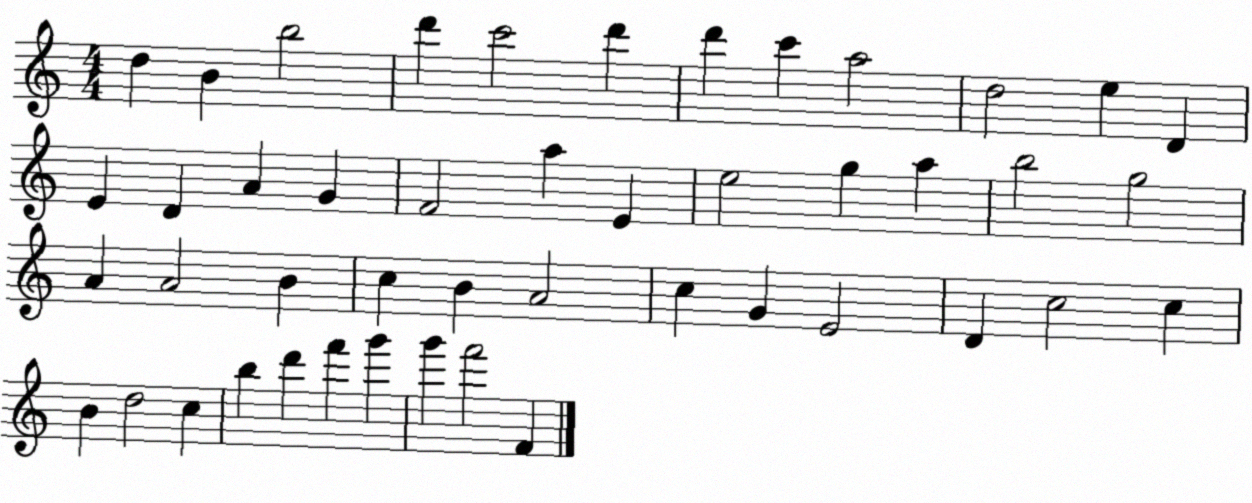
X:1
T:
M:4/4
L:1/8
K:C
d2 B2 b4 | d'2 c'4 d'2 | d'2 c'2 a4 | d4 e2 D2 |
E2 D2 A2 G2 | F4 a2 E2 | e4 g2 a2 | b4 g4 |
A2 A4 B2 | c2 B2 A4 | c2 G2 E4 | D2 c4 c2 |
B2 d4 c2 | b2 d'2 f'2 g'2 | g'2 f'4 F2 |]